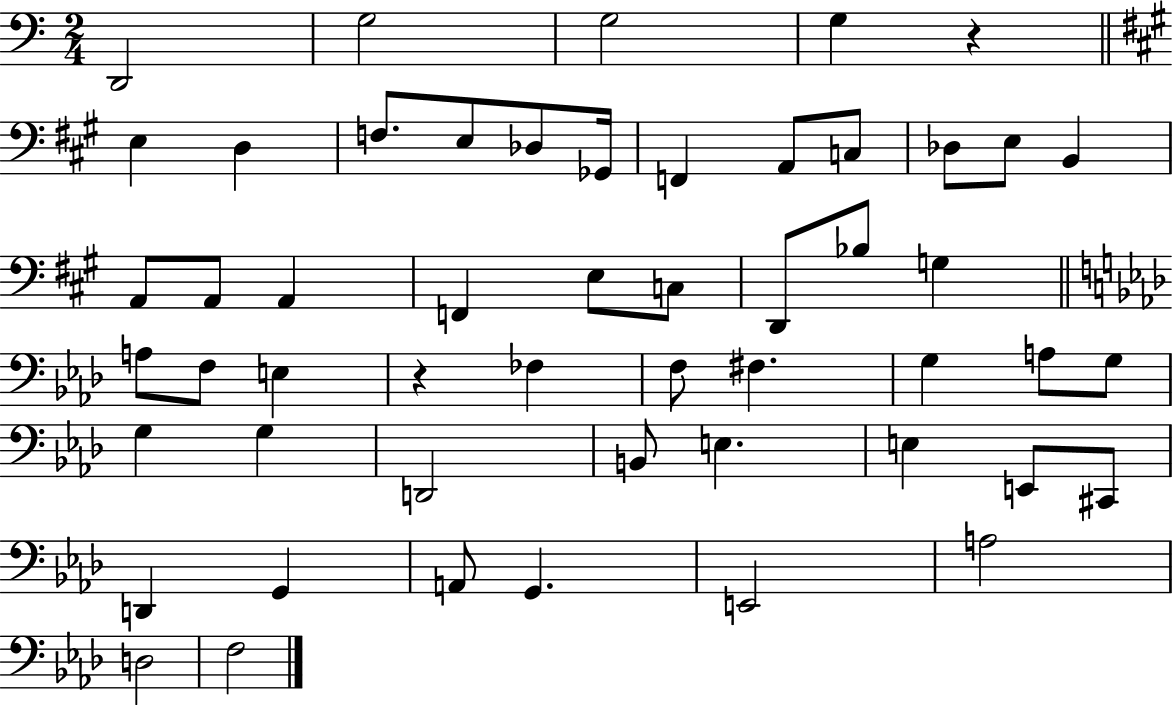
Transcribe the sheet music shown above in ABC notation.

X:1
T:
M:2/4
L:1/8
K:C clef=bass
D,,4 | G,4 | G,4 | G,2 z2 ||
K:A clef=bass
E,2 D,2 | =F,3/2 E, _D, _G,,/2 | =F,,2 A,, =C, | _D, E, B,,2 |
A,, A,, A,,2 | =F,,2 E, =C, | D,, _B, =G,2 ||
K:Ab clef=bass
=A, F, =E,2 | z2 _F,2 | F, ^F,3 | G,2 =A, G, |
G,2 G,2 | =D,,4 | =B,, =E,3 | =E,2 =E,, ^C,, |
=D,,2 G,,2 | =A,, G,,3 | =E,,4 | =A,4 |
=D,4 | F,4 |]